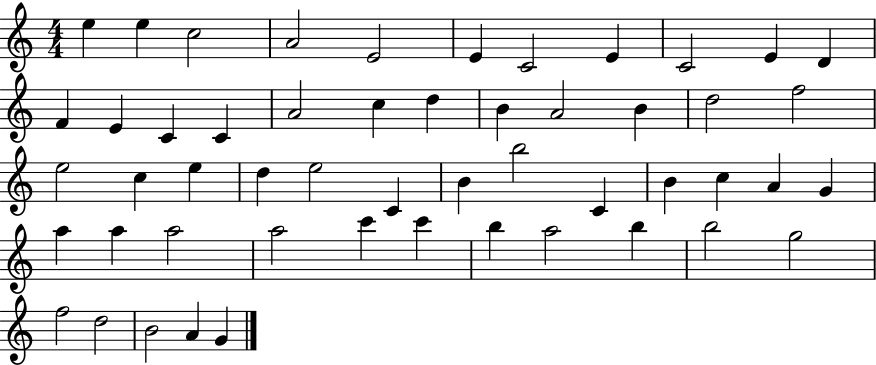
{
  \clef treble
  \numericTimeSignature
  \time 4/4
  \key c \major
  e''4 e''4 c''2 | a'2 e'2 | e'4 c'2 e'4 | c'2 e'4 d'4 | \break f'4 e'4 c'4 c'4 | a'2 c''4 d''4 | b'4 a'2 b'4 | d''2 f''2 | \break e''2 c''4 e''4 | d''4 e''2 c'4 | b'4 b''2 c'4 | b'4 c''4 a'4 g'4 | \break a''4 a''4 a''2 | a''2 c'''4 c'''4 | b''4 a''2 b''4 | b''2 g''2 | \break f''2 d''2 | b'2 a'4 g'4 | \bar "|."
}